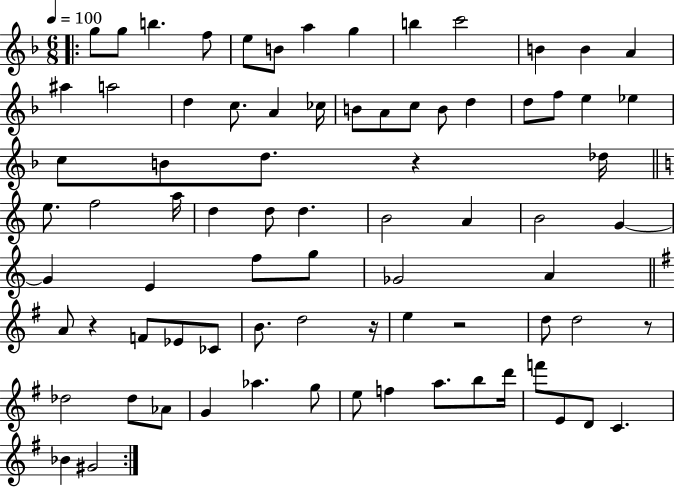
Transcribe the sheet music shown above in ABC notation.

X:1
T:
M:6/8
L:1/8
Q:1/4=100
K:F
|: g g =b3 f | e =B a2 g2 | =b2 c'4 | =B2 =B2 A2 |
^a2 =a4 | d2 c3/2 A2 _c/2 | =B A c =B d2 | d f e2 _e2 |
c =B d3/2 z2 _d/2 ||
K:C
e3/2 f4 a/2 | d2 d d3 | B4 A2 | B4 G2- |
G2 E2 f g | _G4 A2 ||
K:G
A z2 =F _E _C | B3/2 d4 z/2 | e2 z4 | d d4 z |
_d4 _d _A | G2 _a3 g | e =f2 a3/2 b d'/2 | =f' E D C3 |
_B2 ^G4 :|